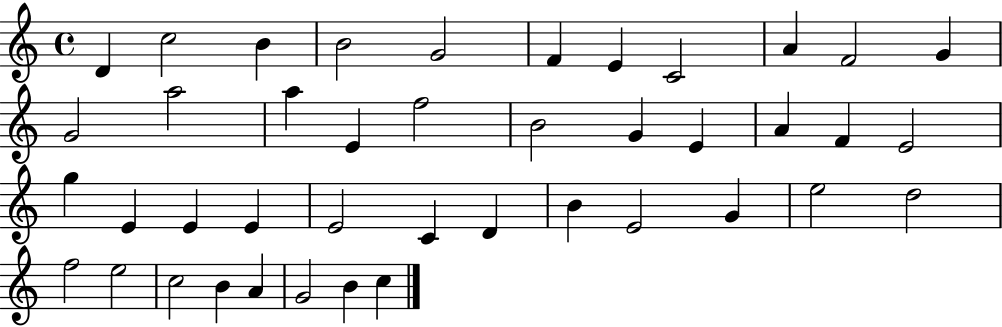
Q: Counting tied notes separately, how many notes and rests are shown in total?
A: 42